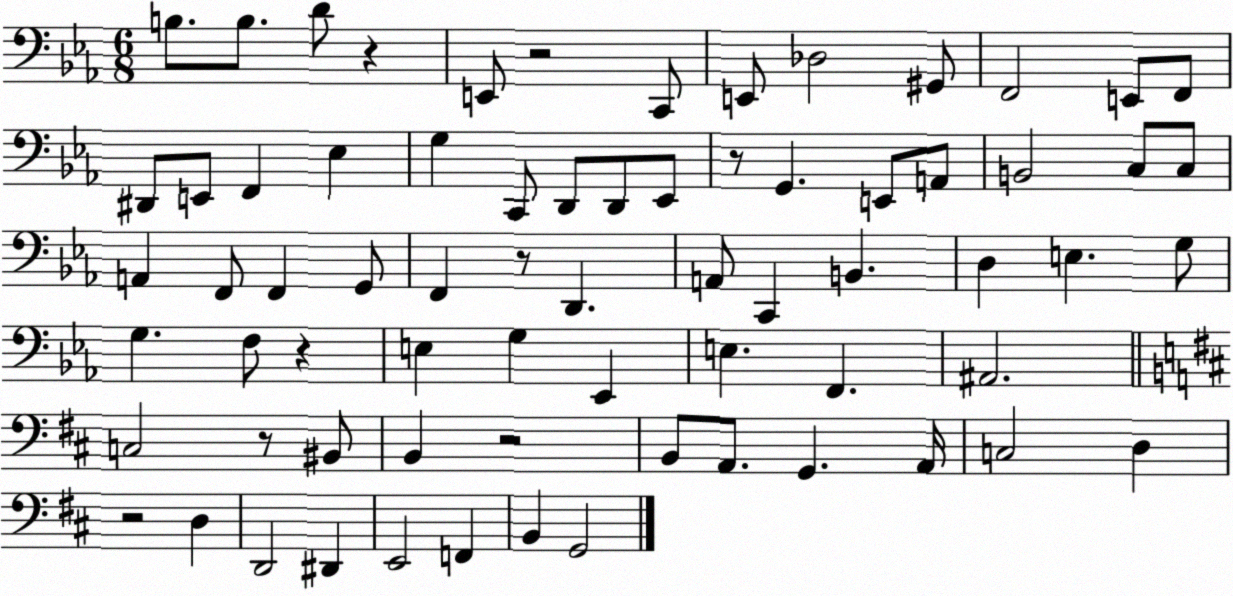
X:1
T:
M:6/8
L:1/8
K:Eb clef=bass
=B,3/2 =B,3/2 D z2 | =E,, z4 C,, | =E,, _D,4 ^G,, | F,,4 =E,, F,, |
^D,, =E,, F,,2 _E,2 | G,2 C,, D,, D,, E,, | z G,,3 =E,, =A,, | =B,,4 C, C, |
=A,,2 F,, F,,2 G,, | F,,2 z D,,3 | =A,, C,,2 =B,,3 | D,2 =E,3 G, |
G,3 F, z2 | =E,2 G,2 _E,,2 | =E,3 F,,3 | ^A,,6 ||
K:Bm clef=bass
=C,4 z ^B,, | B,,2 z4 | B,, A,,3/2 G,,3 A,,/2 | =C,4 D,2 |
z4 D,2 | D,,4 ^D,,2 | E,,4 =F,,2 | B,,2 G,,4 |]